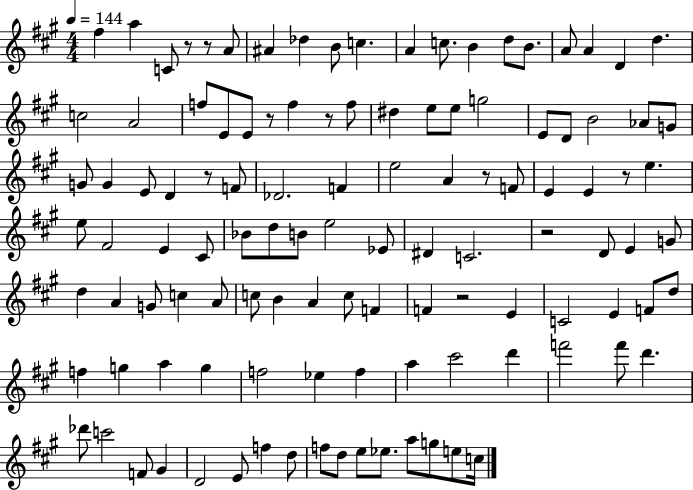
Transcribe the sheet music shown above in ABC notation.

X:1
T:
M:4/4
L:1/8
Q:1/4=144
K:A
f2 a2 =C z z A | ^A2 _d2 B =c3 | A2 =c3/2 B2 d B3/2 | A A2 D2 d3 |
=c4 A4 | =f E E z =f2 z =f | ^d2 e e =g4 | E D B4 _A =G |
=G =G2 E D2 z =F | _D6 =F2 | e4 A2 z =F | E2 E2 z e3 |
e F4 E2 C | _B d =B e4 _E | ^D2 =C6 | z4 D E2 =G |
d2 A2 =G =c2 A | =c B2 A2 =c =F2 | =F2 z4 E2 | =C4 E2 =F d |
=f2 =g2 a2 =g2 | =f4 _e2 =f2 | a2 c'4 d'2 | =f'4 =f' d'3 |
_d' =c'4 =F G2 | D4 E =f2 d | =f d e _e3/2 a =g =e =c/2 |]